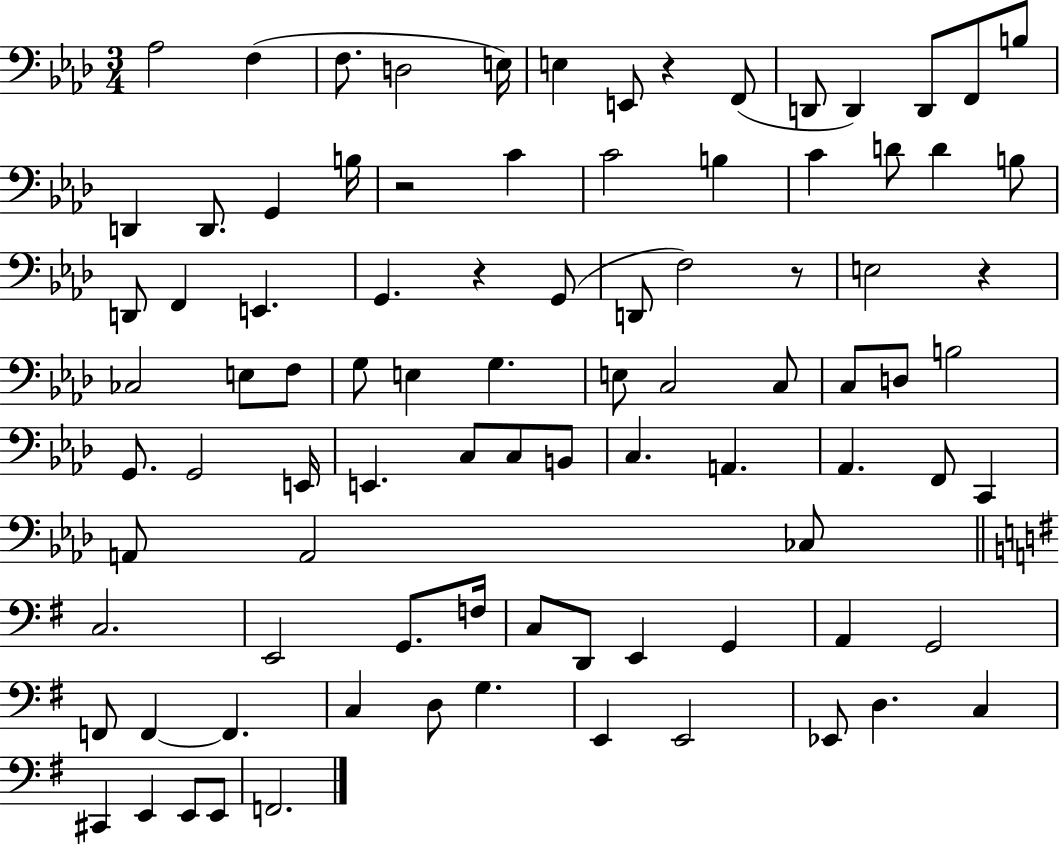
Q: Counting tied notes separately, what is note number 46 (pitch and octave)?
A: G2